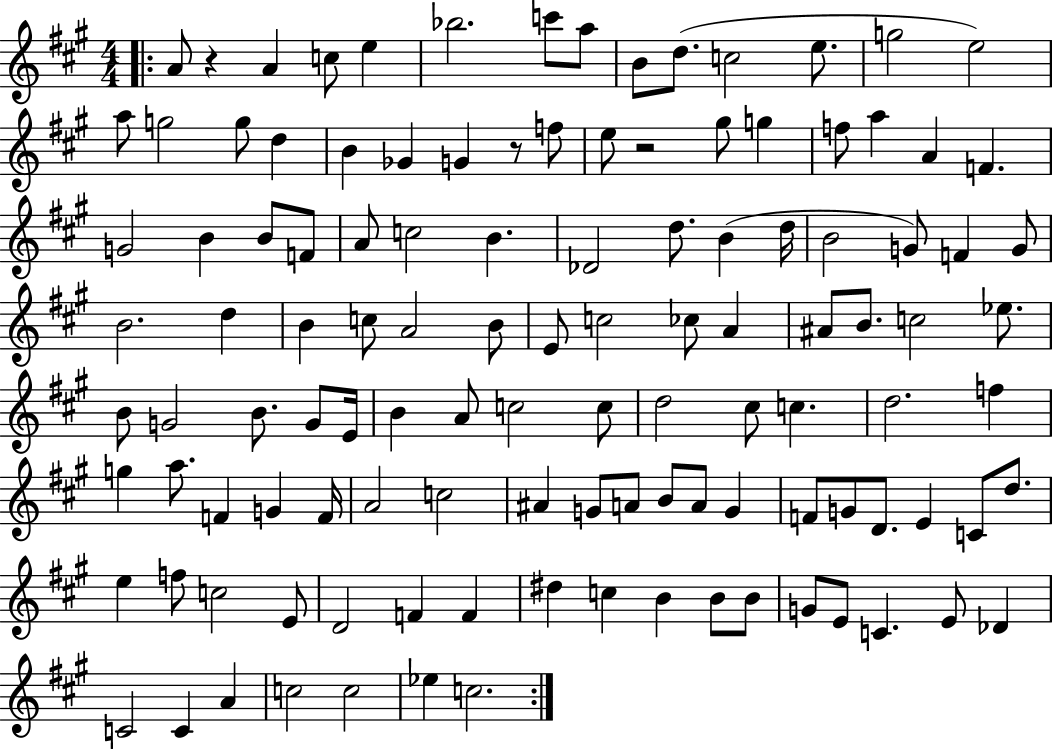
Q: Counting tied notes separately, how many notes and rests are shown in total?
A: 117